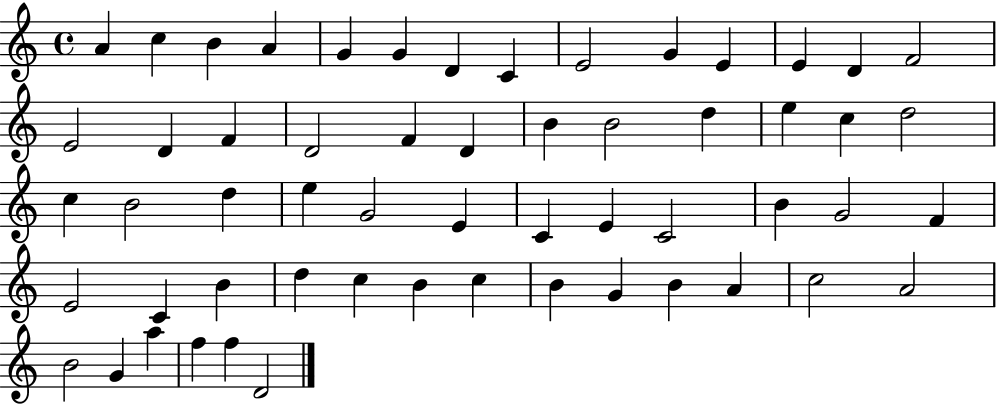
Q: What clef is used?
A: treble